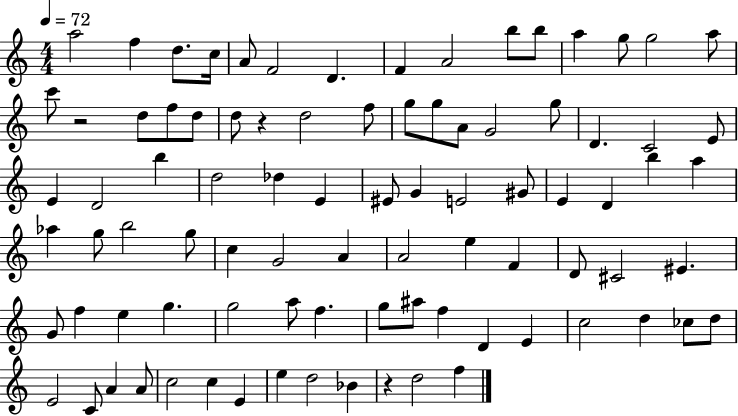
{
  \clef treble
  \numericTimeSignature
  \time 4/4
  \key c \major
  \tempo 4 = 72
  a''2 f''4 d''8. c''16 | a'8 f'2 d'4. | f'4 a'2 b''8 b''8 | a''4 g''8 g''2 a''8 | \break c'''8 r2 d''8 f''8 d''8 | d''8 r4 d''2 f''8 | g''8 g''8 a'8 g'2 g''8 | d'4. c'2 e'8 | \break e'4 d'2 b''4 | d''2 des''4 e'4 | eis'8 g'4 e'2 gis'8 | e'4 d'4 b''4 a''4 | \break aes''4 g''8 b''2 g''8 | c''4 g'2 a'4 | a'2 e''4 f'4 | d'8 cis'2 eis'4. | \break g'8 f''4 e''4 g''4. | g''2 a''8 f''4. | g''8 ais''8 f''4 d'4 e'4 | c''2 d''4 ces''8 d''8 | \break e'2 c'8 a'4 a'8 | c''2 c''4 e'4 | e''4 d''2 bes'4 | r4 d''2 f''4 | \break \bar "|."
}